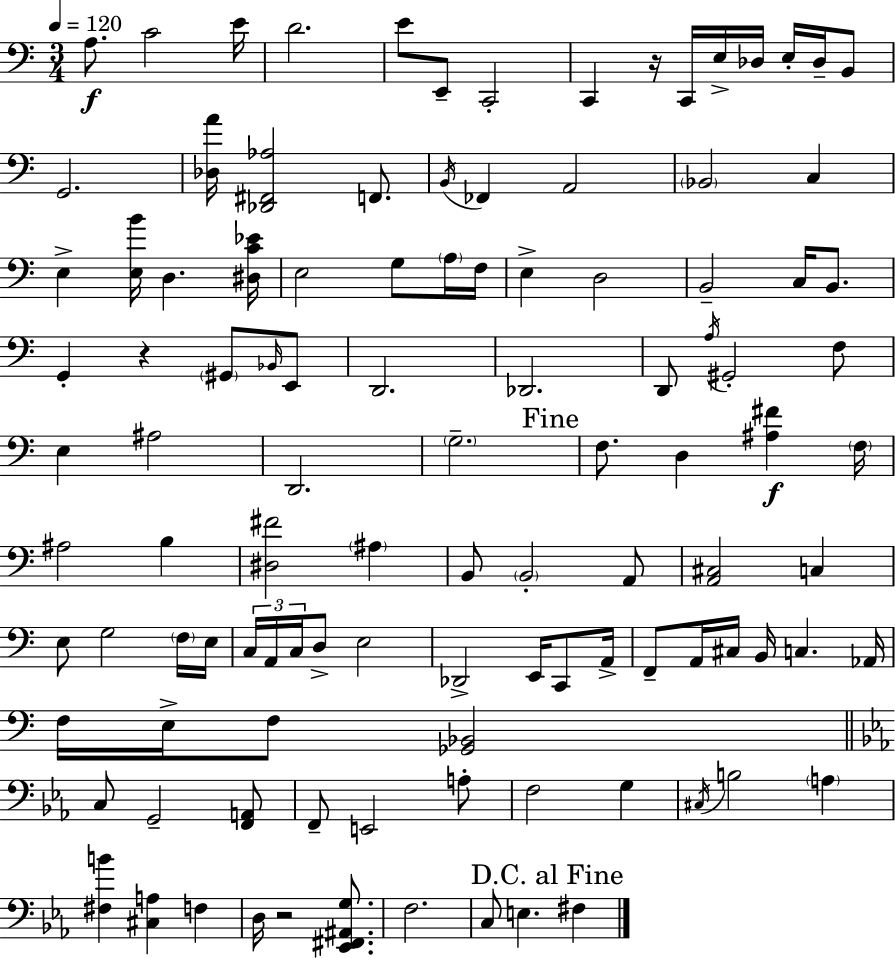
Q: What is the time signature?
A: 3/4